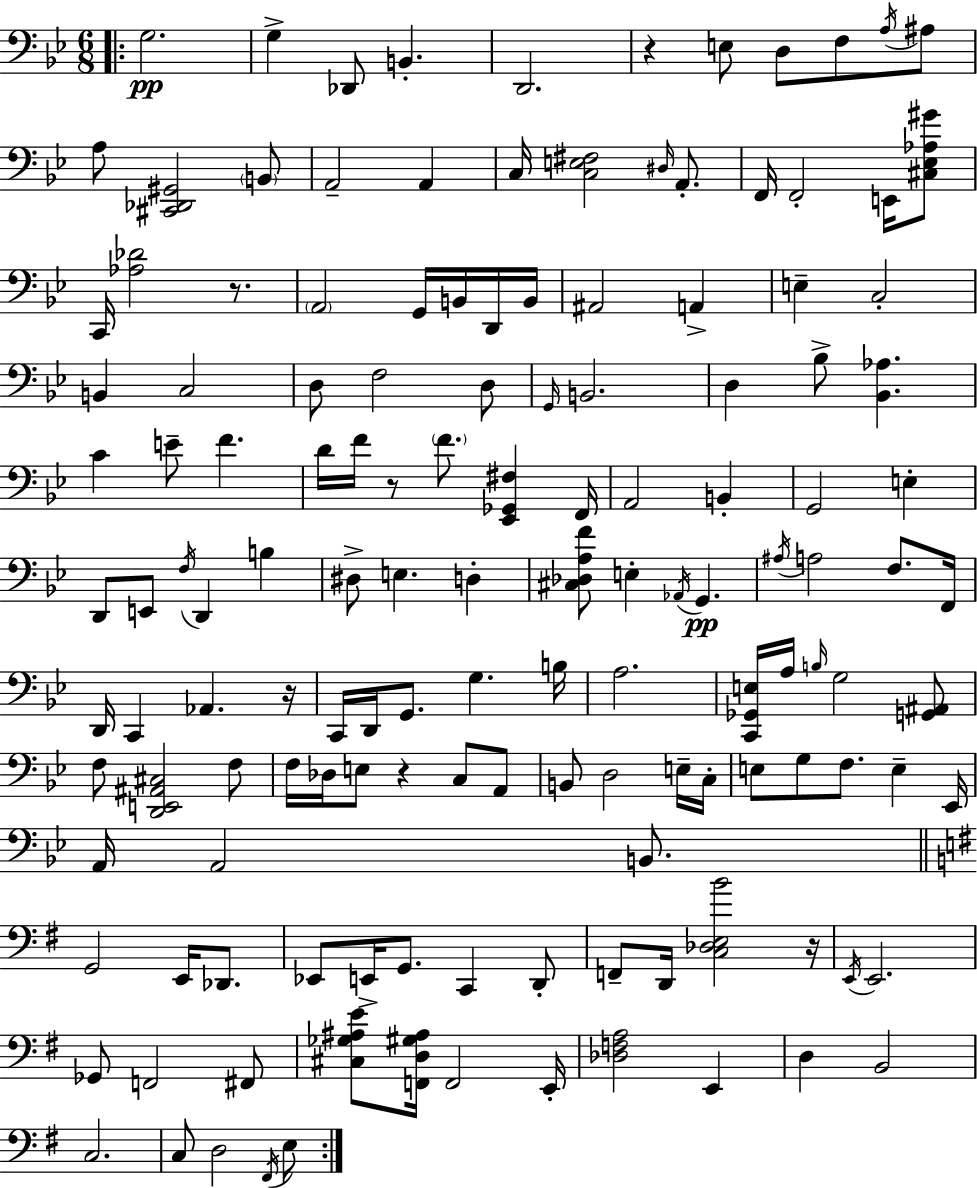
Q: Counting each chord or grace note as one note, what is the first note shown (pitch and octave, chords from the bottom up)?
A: G3